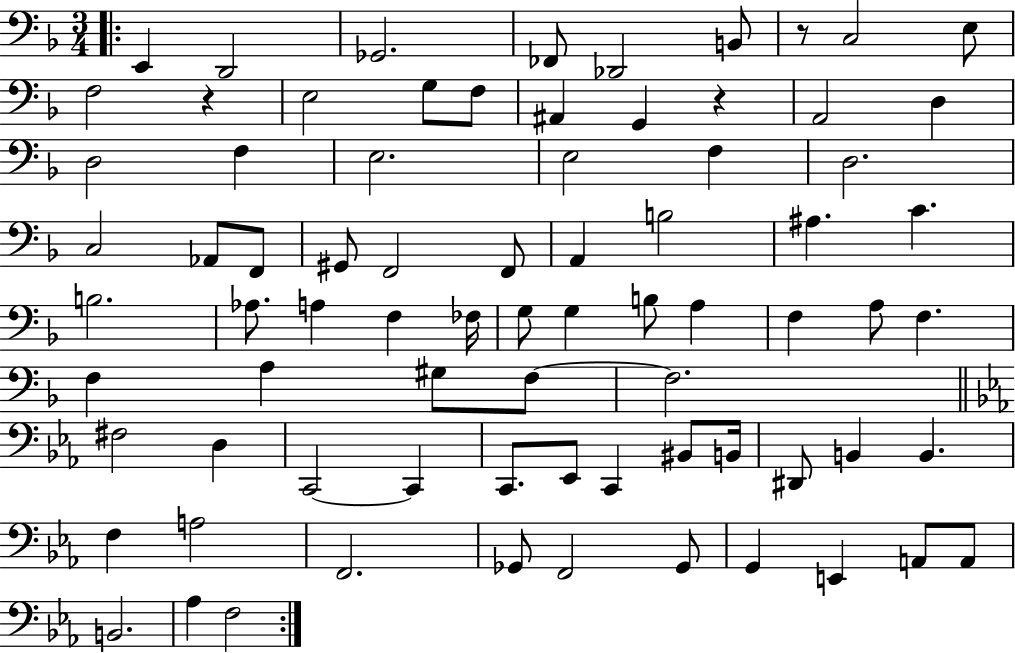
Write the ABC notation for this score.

X:1
T:
M:3/4
L:1/8
K:F clef=bass
|: E,,2 D,,4 | _G,,6 | _F,, _D,,4 =B,, | z C,4 E, |
F,4 z2 | E,4 G, F, | ^A,,2 G,,2 z2 | A,,4 D,2 |
D,4 F,2 | E,6 | E,4 F,2 | D,6 |
C,4 _A,, F,, | ^G,, F,,4 F,, | A,,2 =B,4 | ^A,3 C3 |
=B,6 | _A,3/2 =A,2 F,2 _F,/2 | G, G,2 =B, A,2 | F,2 A, F,3 |
F,2 A,2 ^G, F,- | F,6 ||
K:Eb clef=bass
^F,4 D,2 | C,,4- C,,2 | C,,3/2 E,, C,,2 ^B,, =B,,/2 | ^D,, =B,,2 =B,,3 |
F,2 =A,4 | F,,6 | _G,, F,,4 _G,, | G,,2 =E,,2 =A,, =A,, |
=B,,6 | A,2 F,4 :|